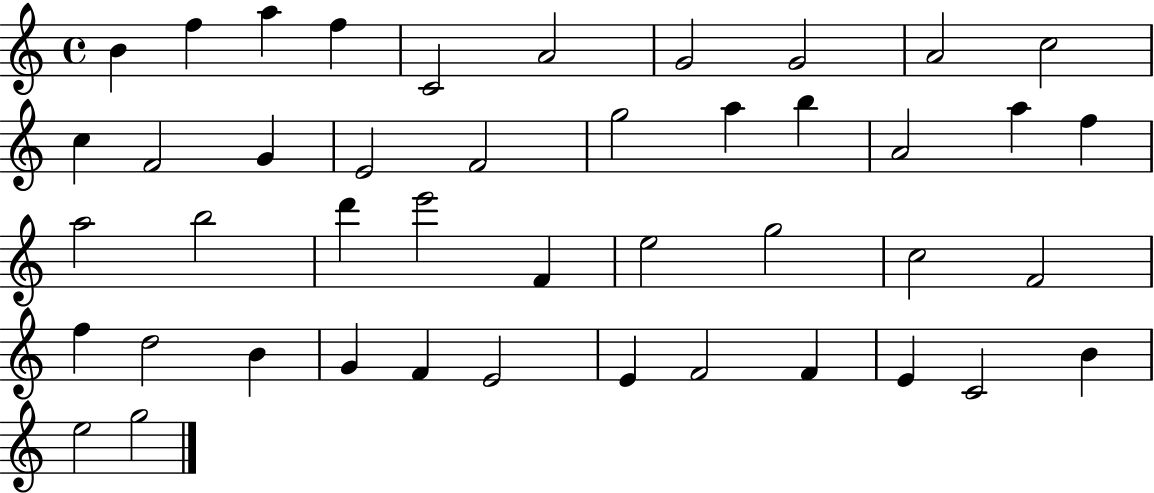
X:1
T:
M:C
L:1/8
K:C
B2 f2 a2 f2 | C4 A4 | G4 G4 | A4 c4 |
c2 F4 G2 | E4 F4 | g4 a2 b2 | A4 a2 f2 |
a4 b4 | d'2 e'4 F2 | e4 g4 | c4 F4 |
f2 d4 B2 | G2 F2 E4 | E2 F4 F2 | E2 C4 B2 |
e4 g4 |]